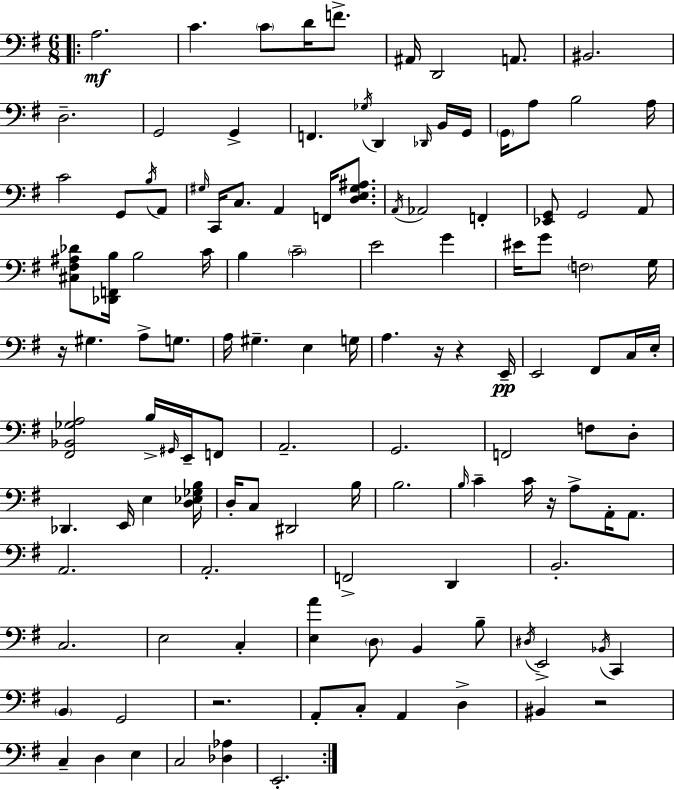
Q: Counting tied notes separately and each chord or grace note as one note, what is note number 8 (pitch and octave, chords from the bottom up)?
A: A2